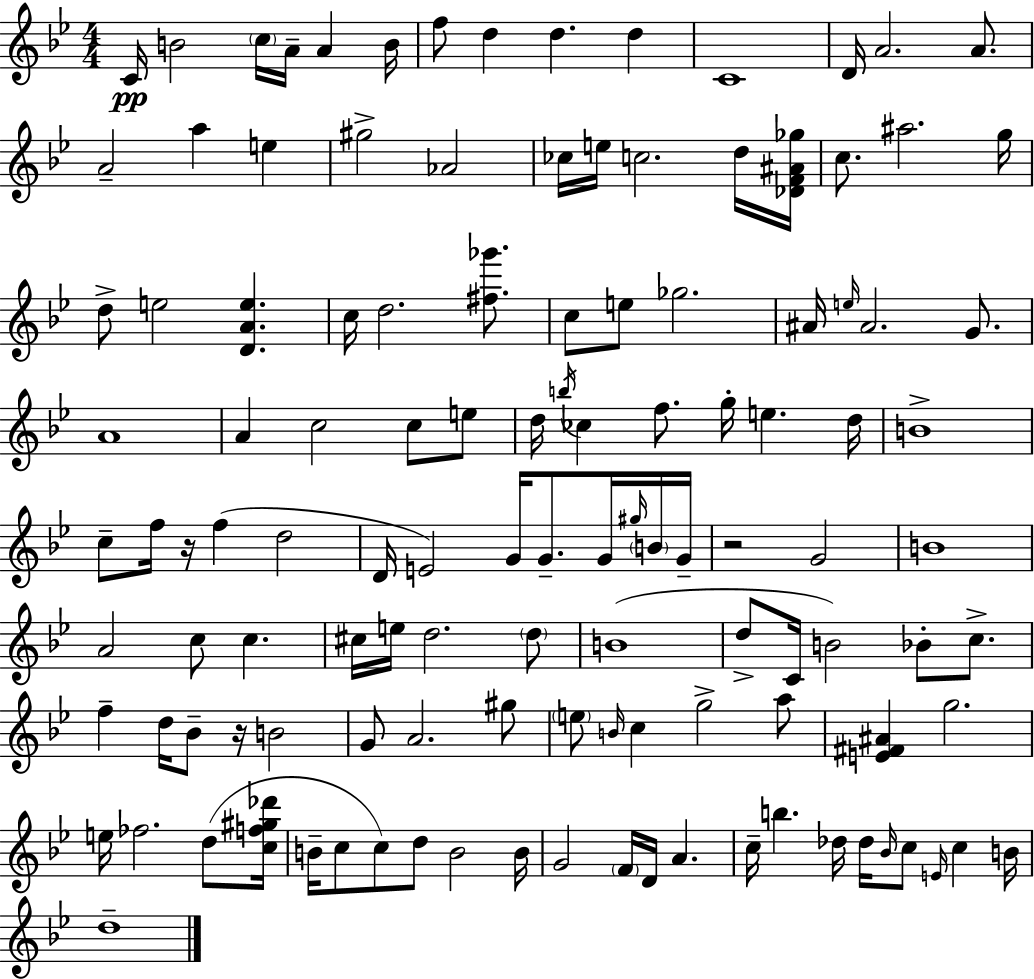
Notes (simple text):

C4/s B4/h C5/s A4/s A4/q B4/s F5/e D5/q D5/q. D5/q C4/w D4/s A4/h. A4/e. A4/h A5/q E5/q G#5/h Ab4/h Cb5/s E5/s C5/h. D5/s [Db4,F4,A#4,Gb5]/s C5/e. A#5/h. G5/s D5/e E5/h [D4,A4,E5]/q. C5/s D5/h. [F#5,Gb6]/e. C5/e E5/e Gb5/h. A#4/s {E5/s} A#4/h. G4/e. A4/w A4/q C5/h C5/e E5/e D5/s {B5/s} Cb5/q F5/e. G5/s E5/q. D5/s B4/w C5/e F5/s R/s F5/q D5/h D4/s E4/h G4/s G4/e. G4/s {G#5/s} B4/s G4/s R/h G4/h B4/w A4/h C5/e C5/q. C#5/s E5/s D5/h. D5/e B4/w D5/e C4/s B4/h Bb4/e C5/e. F5/q D5/s Bb4/e R/s B4/h G4/e A4/h. G#5/e E5/e {B4/s} C5/q G5/h A5/e [E4,F#4,A#4]/q G5/h. E5/s Fb5/h. D5/e [C5,F5,G#5,Db6]/s B4/s C5/e C5/e D5/e B4/h B4/s G4/h F4/s D4/s A4/q. C5/s B5/q. Db5/s Db5/s {Bb4/s} C5/e {E4/s} C5/q B4/s D5/w